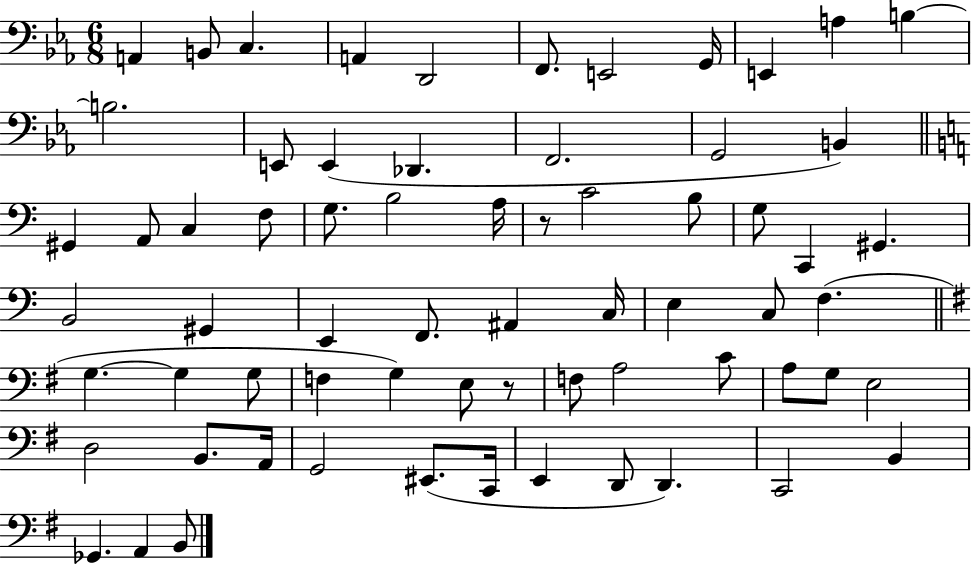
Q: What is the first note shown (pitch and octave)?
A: A2